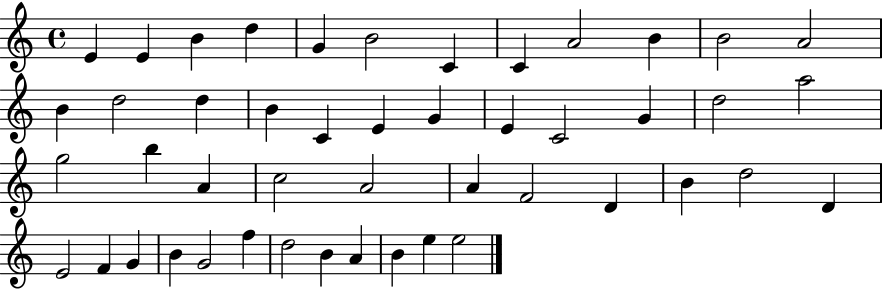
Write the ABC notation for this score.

X:1
T:
M:C
L:1/8
K:C
E2 E2 B2 d2 | G2 B4 C2 | C2 A4 B2 | B4 A4 |
B2 d4 d2 | B2 C2 E2 G2 | E2 C4 G2 | d4 a4 |
g4 b2 A2 | c4 A4 | A2 F4 D2 | B2 d4 D2 |
E4 F2 G2 | B2 G4 f2 | d4 B2 A2 | B2 e2 e4 |]